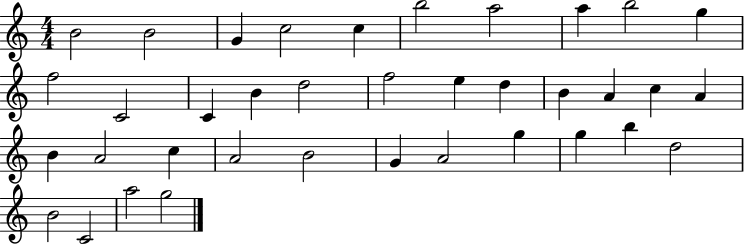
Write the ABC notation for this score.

X:1
T:
M:4/4
L:1/8
K:C
B4 B4 | G2 c4 c2 | b4 a4 | a2 b4 g2 |
f4 C4 | C2 B2 d4 | f4 e2 d2 | B2 A2 c2 A2 |
B2 A4 c2 | A4 B4 | G2 A4 g2 | g2 b2 d4 |
B4 C4 | a4 g4 |]